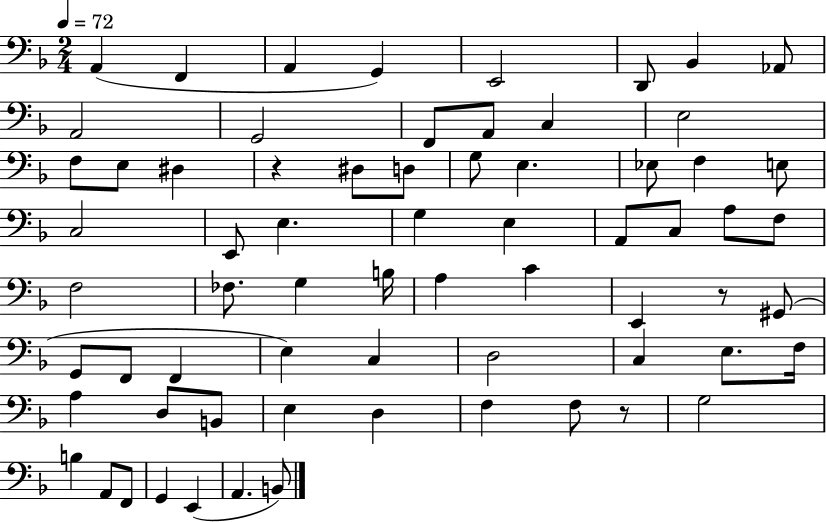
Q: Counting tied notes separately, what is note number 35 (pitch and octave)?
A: Fb3